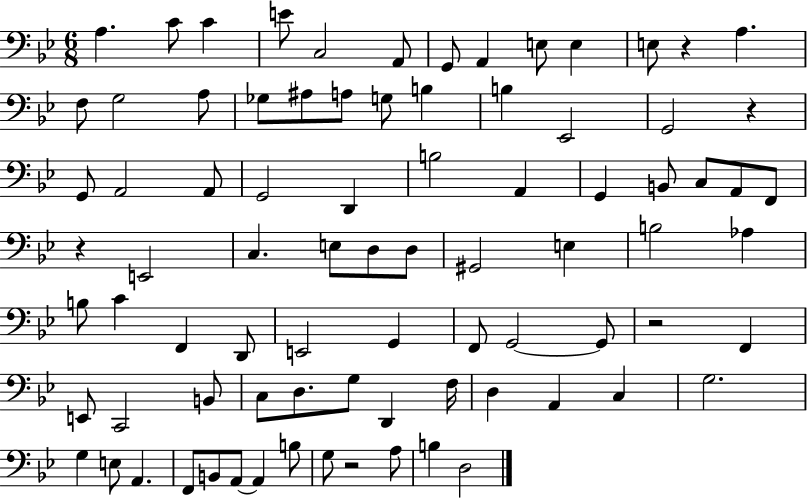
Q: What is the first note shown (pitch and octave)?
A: A3